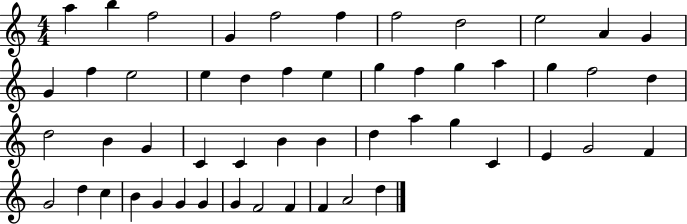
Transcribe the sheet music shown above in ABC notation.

X:1
T:
M:4/4
L:1/8
K:C
a2 b2 f4 | G2 f4 f2 | f4 d4 | e4 A2 G2 |
G2 f2 e4 | e2 d2 f2 e2 | g2 f2 g2 a2 | g2 f4 d2 |
d4 B2 G2 | C2 C2 B2 B2 | d2 a2 g2 C2 | E2 G4 F2 |
G4 d2 c2 | B2 G2 G2 G2 | G2 F4 F2 | F2 A4 d2 |]